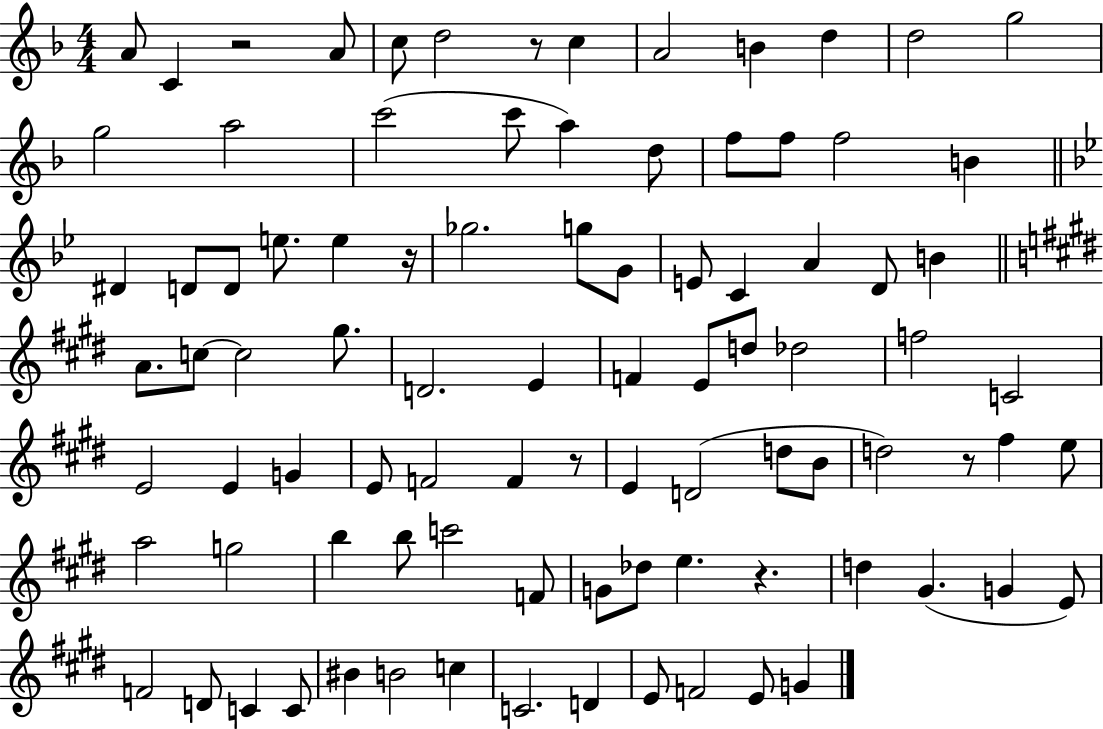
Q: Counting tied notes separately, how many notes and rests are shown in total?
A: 91